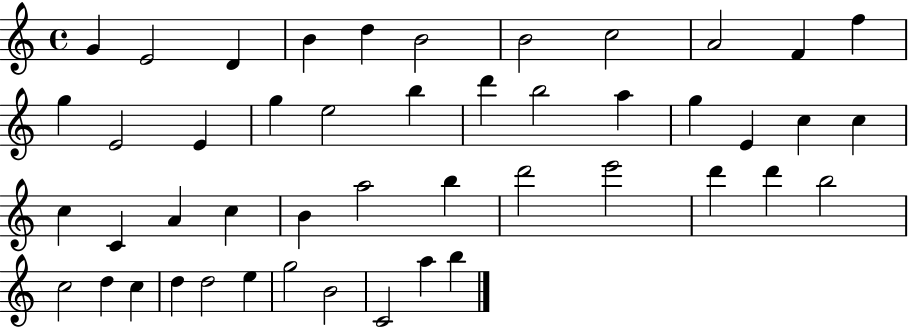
X:1
T:
M:C
L:1/8
K:C
G2 E4 D2 | B2 d2 B4 | B4 c4 | A4 F2 f2 |
g2 E4 E2 | g2 e4 b2 | d'2 b4 a2 | g2 E2 c2 c2 |
c2 C2 A2 c2 | B2 a4 b2 | d'4 e'4 | d'2 d'2 b4 |
c4 d2 c2 | d2 d4 e2 | g4 B4 | C4 a2 b2 |]